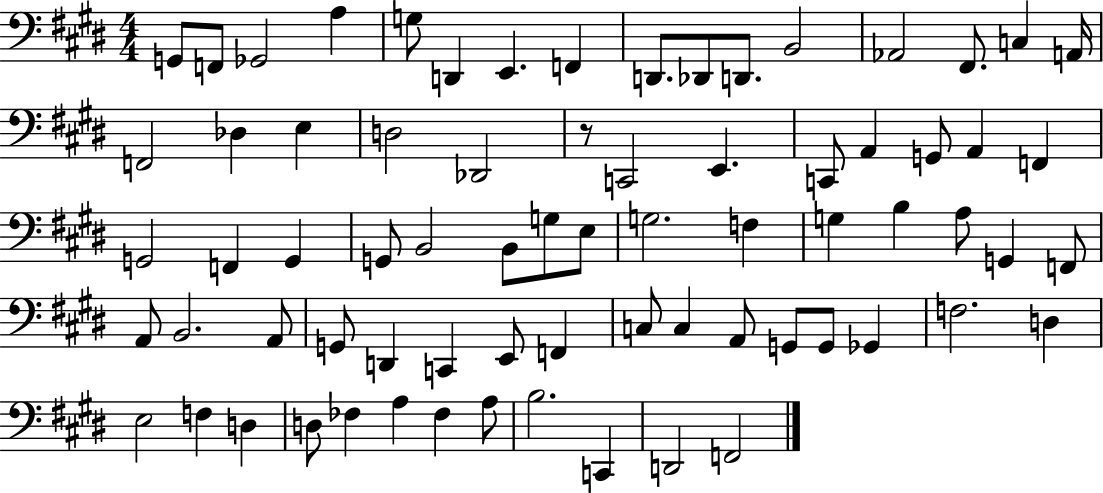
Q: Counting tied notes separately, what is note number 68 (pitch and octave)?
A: B3